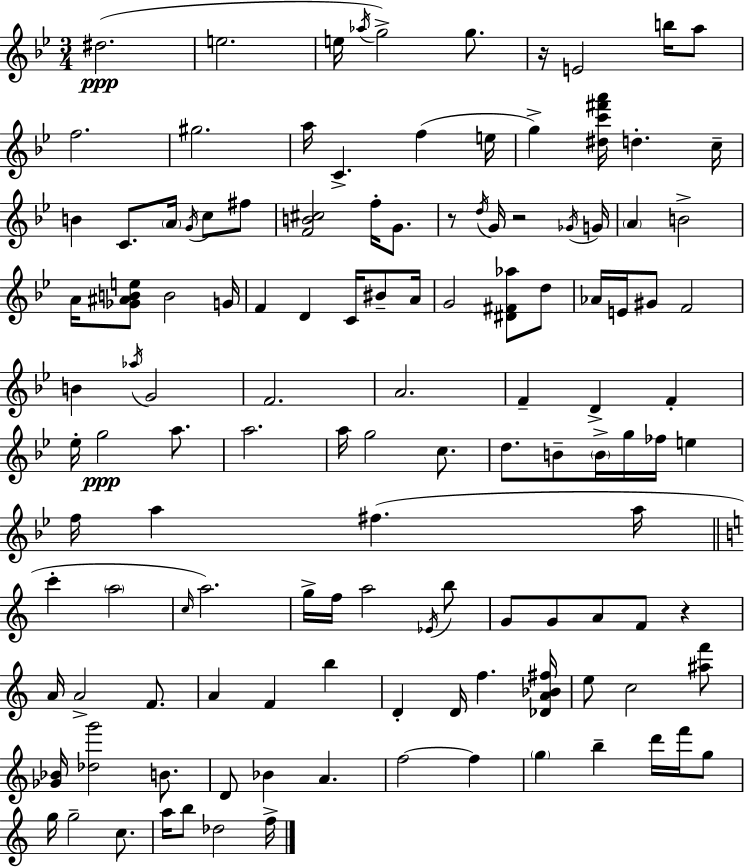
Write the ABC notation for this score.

X:1
T:
M:3/4
L:1/8
K:Gm
(!ppp!^d6 | =e6 | =e/2 {/_a/2} !accent!g4) g3/2 | z/2 =E4 =b/2 a |
f6 | ^g6 | a/2 !accent!C3 (f2 =e/2 | !accent!g2) [^dc'^f'a']/2 .=d3 !tenuto!c/2 |
=B2 C3/2 A/2 {/G/2} c ^f | [F=B^c]4 .f/2 G3/2 | z {/d/2} G/2 z4 {/_G/2} =G/2 | A2 !accent!=B4 |
A/2 [_G^A=B=e] =B4 =G/2 | F2 D2 C/2 !tenuto!^B A/2 | G4 [^D^F_a] =d | _A/2 =E/2 ^G F4 |
=B2 {/_a/2} G4 | F6 | A6 | !tenuto!F2 !accent!D2 .F2 |
.e/2 !ppp!g4 a3/2 | a6 | a/2 g4 c3/2 | d3/2 !tenuto!=B !accent!=B/2 g/2 _f/2 =e2 |
f/2 a2 (^f3 a/2 ||
K:C
.c'2 a4 | {c/2} a6) | !accent!g/2 f/2 a4 {/_E/2} b | G G A F z2 |
A/2 !accent!A4 F3/2 | A2 F2 b2 | .D2 D/2 f3 [_DA_B^f]/2 | e c4 [^af'] |
[_G_B]/2 [_d=g']4 =B3/2 | D _B2 A3 | f4- f2 | g2 !tenuto!b2 d'/2 f'/2 g |
g/2 !tenuto!g4 c3/2 | a/2 b _d4 !accent!f/2 |]